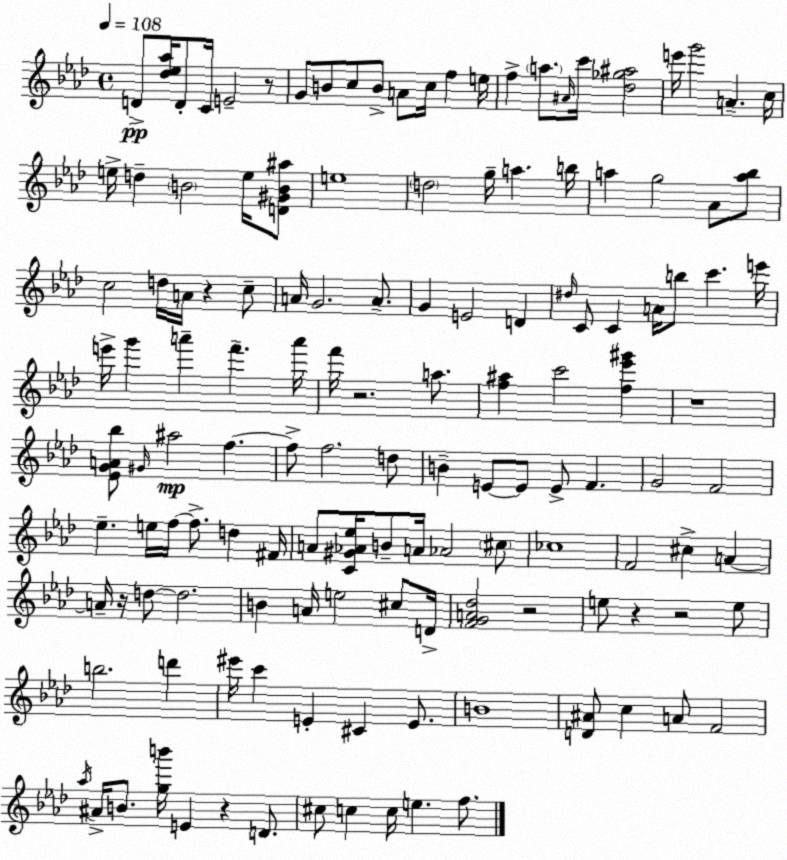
X:1
T:
M:C
L:1/8
Q:1/4=108
K:Ab
!pp!!accent!=D [_dea]/2 .=D C/2 !tenuto!=E4 z | G =B c !accent!=B =A c/2 f2 =e/2 | !accent!f2 =a3/2 {^A/2} c'/2 [d_g^a]4 | =e'/2 g'4 !tenuto!=A3 c/2 |
!accent!=e/2 !tenuto!=d2 =B4 =e/2 [=D^G=B^a] | =e8 | =d4 !tenuto!g/2 =a3 =b/2 | =a2 g4 _A [=ab] |
c4 =d/2 =A/2 z2 !tenuto!c | =A/2 G6 !tenuto!=A3/2 | G2 =E4 =D2 | {^d/2} C C2 =A/2 =b c'3 =e'/2 |
!accent!=e'/2 g'2 !tenuto!=a'2 !tenuto!f'3 =a'/2 | f'/2 z6 =a3/2 | [f^a]2 c'4 [fe'^g']2 | z8 |
[EG=Ab] {^G/2} !mp!^a4 f3- | !accent!f f6 =d | !tenuto!=B2 =E- =E !accent!=E F3 | G4 F4 |
!tenuto!e3 =e/2 f/2- !accent!f3/2 =d2 ^F/2 | =A [C^G_Ae]/2 !tenuto!=B =A/2 _A4 ^c | _c8 | F4 !accent!^c2 =A2- |
!tenuto!=A/2 z/2 =d- =d6 | =B2 =A/2 =e4 ^c !accent!=D/2 | [FG=Ad]4 z4 | =e z2 z4 =e |
=b6 =d'2 | ^e'/2 c'2 .=E2 ^C2 =E3/2 | =B8 | [=D^A] c2 =A F4 |
{/a/2} !accent!^A/2 =B3/2 [g=b']/2 =E2 z2 =D3/2 | ^c =c2 =c/2 =e3 f3/2 |]